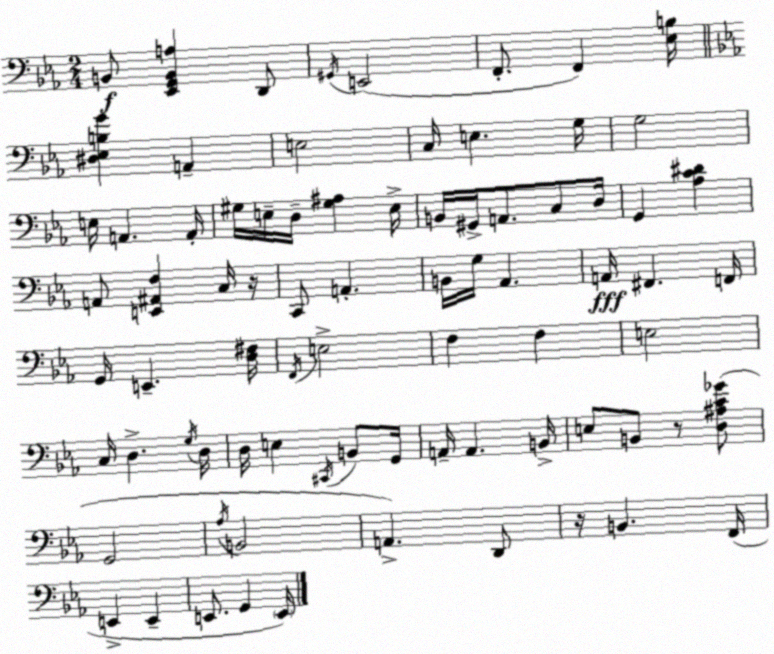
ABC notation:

X:1
T:
M:2/4
L:1/8
K:Cm clef=bass
!f!=B,, [E,,G,,=B,,=A,]2 D,, | {/^G,,/2} (=E,,4 | .F,,3/2 F,,2) [E,=B,]/2 ||
K:Eb clef=bass
[^D,E,=B,G]2 !tenuto!=A,,2 | =E,4 | C,/2 =E,3 G,/2 | G,4 |
=E,/2 =A,,3 .=A,,/2 | ^G,/2 !tenuto!=E,/2 !tenuto!D,/2 [^G,^A,]2 !accent!=E,/2 | =B,,/2 !accent!^G,,/2 =A,,3/2 C, D,/2 | G,,2 [A,C^D]2 |
=A,, [=E,,^A,,F,]2 C,/2 z/2 | C,, .=A,,3 | =B,,/2 G,/2 A,,3 | !fff!=A,,/2 ^F,,3 =F,,/2 |
G,,/2 !tenuto!=E,,3 [D,^F,]/2 | {/F,,/2} !accent!=E,4 | F,2 F,2 | =E,4 |
C,/2 !accent!D,3 {/G,/2} D,/2 | D,/2 =E,2 {/^C,,/2} =B,, G,,/2 | !tenuto!=A,,/2 =A,,3 !accent!=B,,/2 | =E, =B,, z ([D,^A,C_G] |
G,,4 | {/A,/2} =B,,4 | !accent!=A,,3) D,, | z/2 =B,,3 (F,,/2 |
!accent!=E,,2 !tenuto!=E,,2 | =E,,3/2 G,,2 =E,,/2) |]